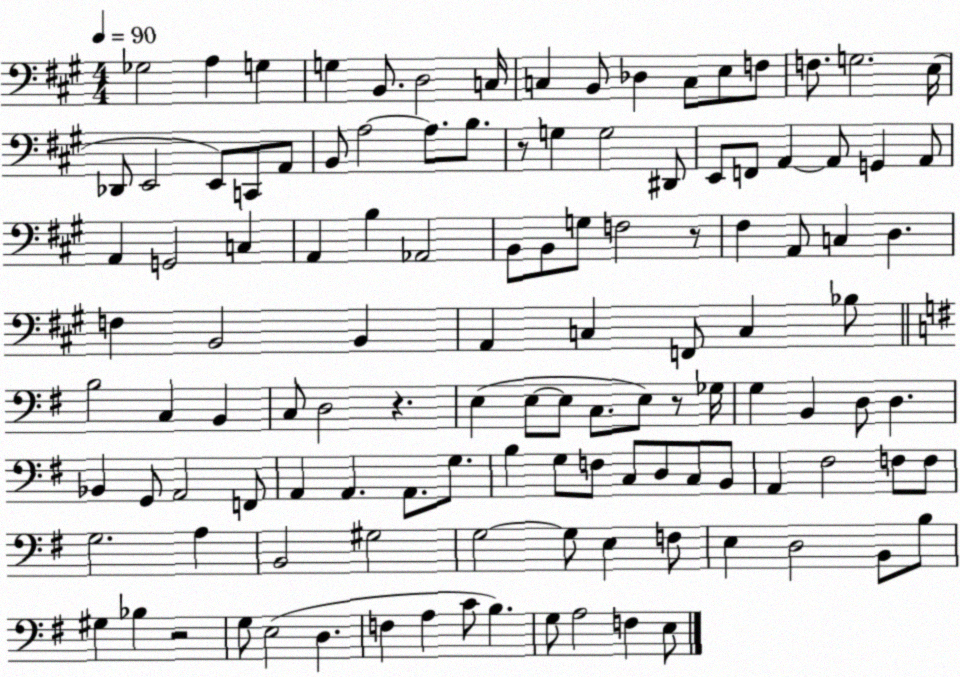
X:1
T:
M:4/4
L:1/8
Q:1/4=90
K:A clef=bass
_G,4 A,2 =G,2 | =G,2 B,,3/2 D,4 =C,/2 | =C,2 B,, _D,2 =C, E, =F, | =F,3/2 =G,6 (E,/2 |
_D,, E,,4 E,,) =C,, A,, | B,, A,4- A,3/2 B,3/2 | z =G,2 =G,4 ^D,, | E,, =F,, A,,2- A,, =G,,2 A,, |
A,,2 =G,,4 =C,2 | A,,2 B,2 _A,,4 | B,, B,, =G, =F,4 z | F,2 A,, =C,2 D,3 |
=F,2 B,,4 B,,2 | A,,2 =C,2 =F,, =C,2 _B, ||
K:G clef=bass
B,4 C,2 B,,2 | C, D,4 z3 | (E,2 E,- E, C,3/2 E,) z _G,/2 | G,2 B,,2 D, D,3 |
_B,,2 G,, A,,4 =F,, | A,,2 A,,3 A,,3/2 G,3/2 | B,2 G, =F, C, D, C, B,, | A,,2 F,4 =F, =F, |
G,6 A,2 | B,,4 ^G,4 | G,4- G, E,2 =F, | E,2 D,4 B,, B, |
^G,2 _B,2 z4 | G, (E,4 D,3 | =F,2 A,2 C B,3) | G, A,4 =F,2 E, |]